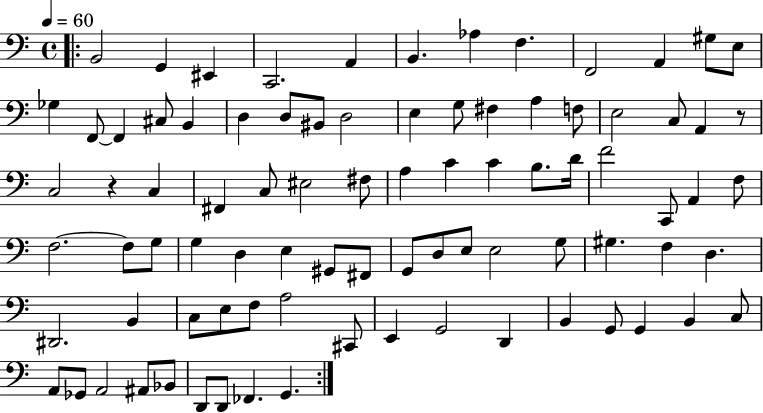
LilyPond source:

{
  \clef bass
  \time 4/4
  \defaultTimeSignature
  \key c \major
  \tempo 4 = 60
  \repeat volta 2 { \bar ".|:" b,2 g,4 eis,4 | c,2. a,4 | b,4. aes4 f4. | f,2 a,4 gis8 e8 | \break ges4 f,8~ f,4 cis8 b,4 | d4 d8 bis,8 d2 | e4 g8 fis4 a4 f8 | e2 c8 a,4 r8 | \break c2 r4 c4 | fis,4 c8 eis2 fis8 | a4 c'4 c'4 b8. d'16 | f'2 c,8 a,4 f8 | \break f2.~ f8 g8 | g4 d4 e4 gis,8 fis,8 | g,8 d8 e8 e2 g8 | gis4. f4 d4. | \break dis,2. b,4 | c8 e8 f8 a2 cis,8 | e,4 g,2 d,4 | b,4 g,8 g,4 b,4 c8 | \break a,8 ges,8 a,2 ais,8 bes,8 | d,8 d,8 fes,4. g,4. | }
}